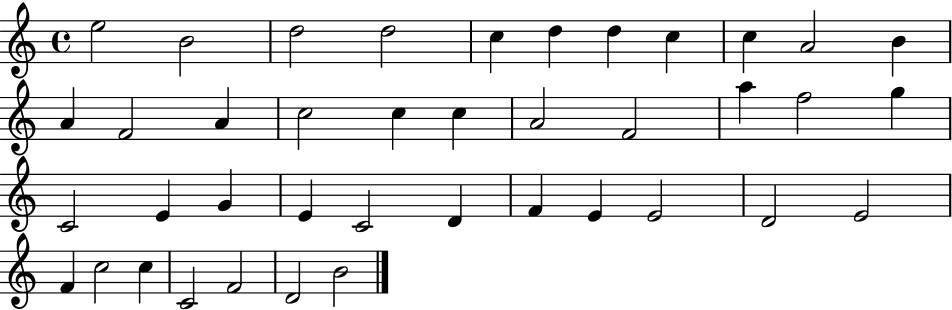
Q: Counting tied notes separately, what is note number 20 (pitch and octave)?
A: A5